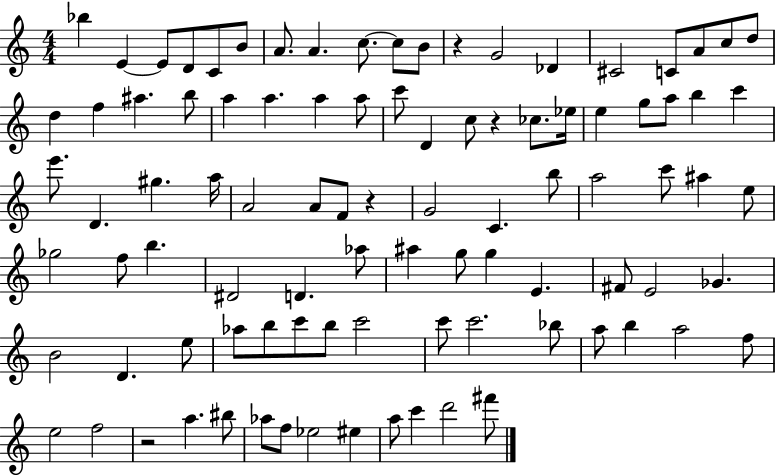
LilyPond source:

{
  \clef treble
  \numericTimeSignature
  \time 4/4
  \key c \major
  bes''4 e'4~ e'8 d'8 c'8 b'8 | a'8. a'4. c''8.~ c''8 b'8 | r4 g'2 des'4 | cis'2 c'8 a'8 c''8 d''8 | \break d''4 f''4 ais''4. b''8 | a''4 a''4. a''4 a''8 | c'''8 d'4 c''8 r4 ces''8. ees''16 | e''4 g''8 a''8 b''4 c'''4 | \break e'''8. d'4. gis''4. a''16 | a'2 a'8 f'8 r4 | g'2 c'4. b''8 | a''2 c'''8 ais''4 e''8 | \break ges''2 f''8 b''4. | dis'2 d'4. aes''8 | ais''4 g''8 g''4 e'4. | fis'8 e'2 ges'4. | \break b'2 d'4. e''8 | aes''8 b''8 c'''8 b''8 c'''2 | c'''8 c'''2. bes''8 | a''8 b''4 a''2 f''8 | \break e''2 f''2 | r2 a''4. bis''8 | aes''8 f''8 ees''2 eis''4 | a''8 c'''4 d'''2 fis'''8 | \break \bar "|."
}